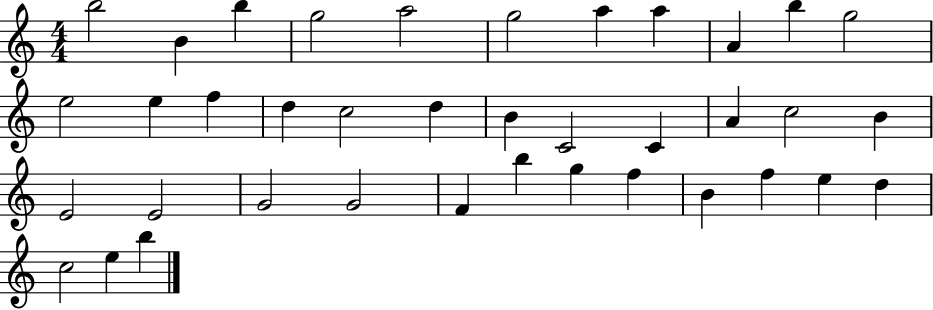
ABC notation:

X:1
T:
M:4/4
L:1/8
K:C
b4 B2 b2 | g4 a4 | g4 a2 a2 | A2 b2 g4 |
e4 e2 f2 | d2 c4 d2 | B2 C4 C2 | A2 c4 B2 |
E4 E4 | G4 G4 | F2 b2 g2 f2 | B2 f2 e2 d2 |
c4 e2 b2 |]